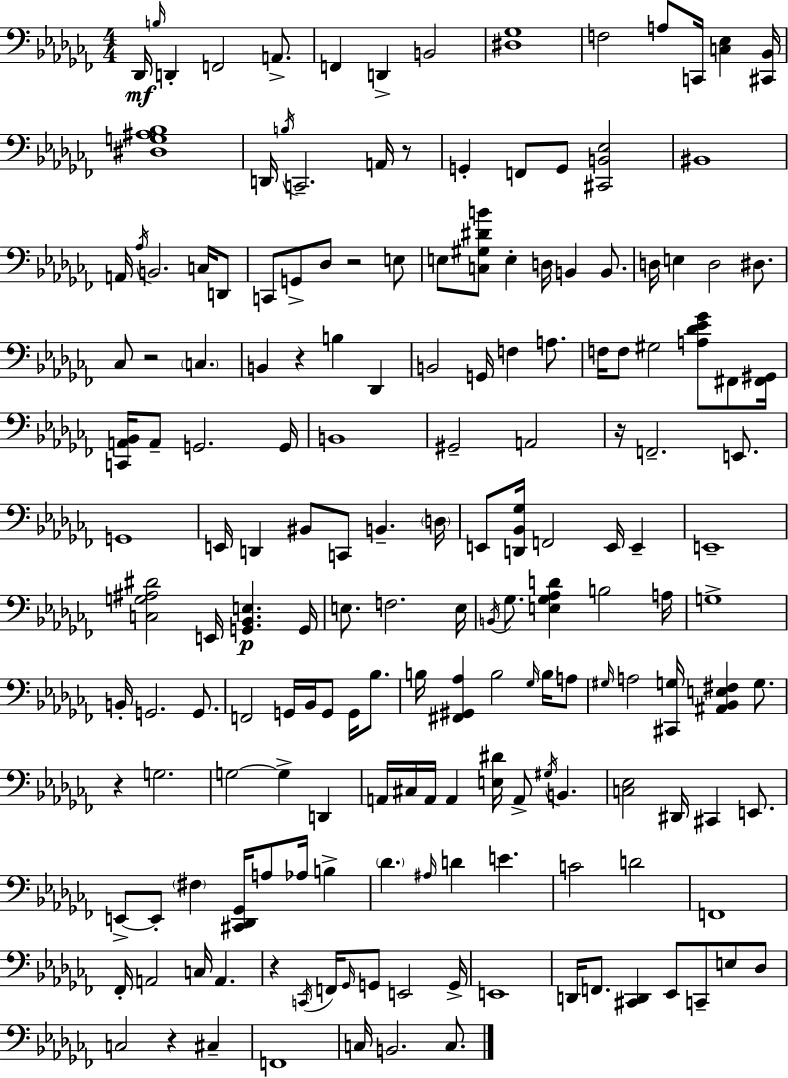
{
  \clef bass
  \numericTimeSignature
  \time 4/4
  \key aes \minor
  des,16\mf \grace { b16 } d,4-. f,2 a,8.-> | f,4 d,4-> b,2 | <dis ges>1 | f2 a8 c,16 <c ees>4 <cis, bes,>16 | \break <dis g ais bes>1 | d,16 \acciaccatura { b16 } c,2.-- a,16 r8 | g,4-. f,8 g,8 <cis, b, ees>2 | bis,1 | \break a,16 \acciaccatura { aes16 } b,2. c16 d,8 | c,8 g,8-> des8 r2 e8 | e8 <c gis dis' b'>8 e4-. d16 b,4 b,8. | d16 e4 d2 dis8. | \break ces8 r2 \parenthesize c4. | b,4 r4 b4 des,4 | b,2 g,16 f4 a8. | f16 f8 gis2 <a des' ees' ges'>8 fis,8 <fis, gis,>16 | \break <c, a, bes,>16 a,8-- g,2. g,16 | b,1 | gis,2-- a,2 | r16 f,2.-- e,8. | \break g,1 | e,16 d,4 bis,8 c,8 b,4.-- \parenthesize d16 | e,8 <d, bes, ges>16 f,2 e,16 e,4-- | e,1-- | \break <c g ais dis'>2 e,16 <g, bes, e>4.\p g,16 | e8. f2. e16 | \acciaccatura { b,16 } ges8. <e ges aes d'>4 b2 a16 | g1-> | \break b,16-. g,2. g,8. | f,2 g,16 bes,16 g,8 g,16 bes8. | b16 <fis, gis, aes>4 b2 \grace { ges16 } \parenthesize b16 a8 | \grace { gis16 } a2 <cis, g>16 <ais, bes, e fis>4 g8. | \break r4 g2. | g2~ g4-> d,4 | a,16 cis16 a,16 a,4 <e dis'>16 a,8-> \acciaccatura { gis16 } b,4. | <c ees>2 dis,16 cis,4 e,8. | \break e,8->~ e,8-. \parenthesize fis4 <cis, des, ges,>16 a8 aes16 b4-> | \parenthesize des'4. \grace { ais16 } d'4 e'4. | c'2 d'2 | f,1 | \break fes,16-. a,2 c16 a,4. | r4 \acciaccatura { c,16 } f,16 \grace { ges,16 } g,8 e,2 g,16-> | e,1 | d,16 f,8. <cis, d,>4 ees,8 c,8-- e8 des8 | \break c2 r4 cis4-- | f,1 | c16 b,2. c8. | \bar "|."
}